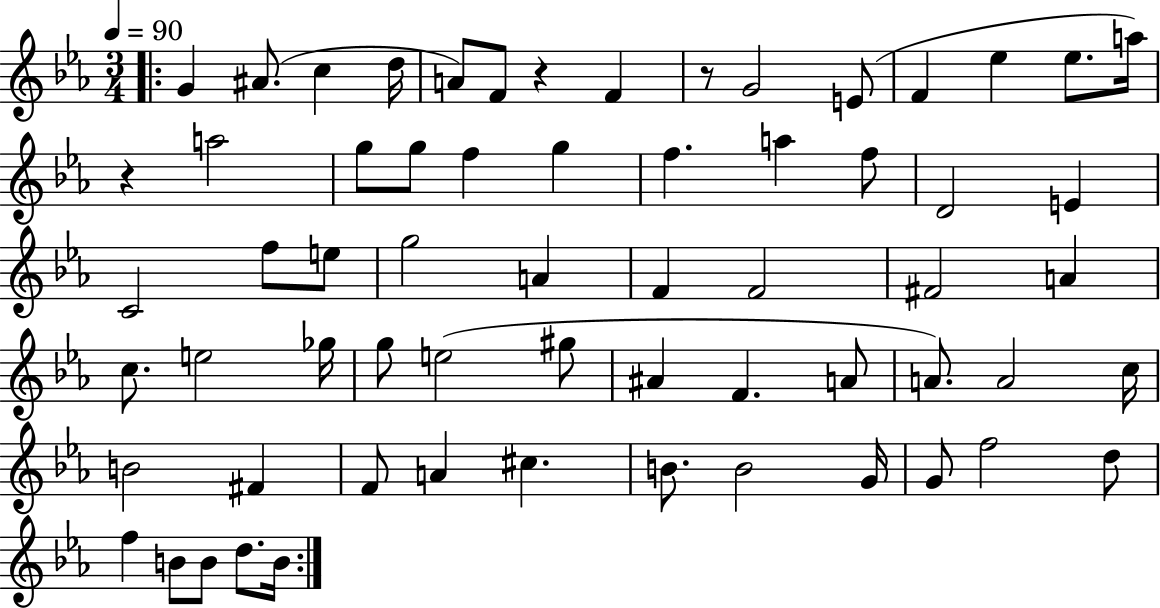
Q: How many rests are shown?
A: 3